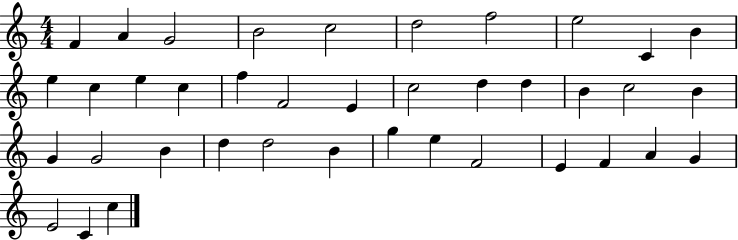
X:1
T:
M:4/4
L:1/8
K:C
F2 A2 G4 | B4 c4 | d4 f4 | e4 C2 B2 |
e2 c2 e2 c2 | f2 F4 E2 | c4 d2 d2 | B2 c4 B2 |
G2 G4 B2 | d2 d4 B2 | g2 e2 F4 | E2 F2 A2 G2 |
E4 C2 c2 |]